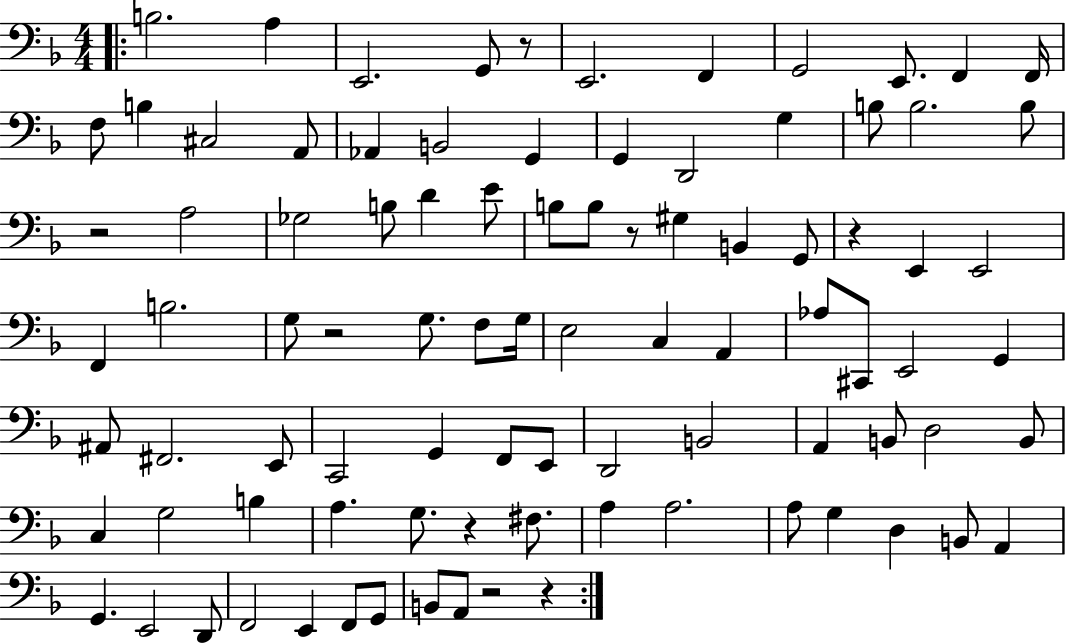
B3/h. A3/q E2/h. G2/e R/e E2/h. F2/q G2/h E2/e. F2/q F2/s F3/e B3/q C#3/h A2/e Ab2/q B2/h G2/q G2/q D2/h G3/q B3/e B3/h. B3/e R/h A3/h Gb3/h B3/e D4/q E4/e B3/e B3/e R/e G#3/q B2/q G2/e R/q E2/q E2/h F2/q B3/h. G3/e R/h G3/e. F3/e G3/s E3/h C3/q A2/q Ab3/e C#2/e E2/h G2/q A#2/e F#2/h. E2/e C2/h G2/q F2/e E2/e D2/h B2/h A2/q B2/e D3/h B2/e C3/q G3/h B3/q A3/q. G3/e. R/q F#3/e. A3/q A3/h. A3/e G3/q D3/q B2/e A2/q G2/q. E2/h D2/e F2/h E2/q F2/e G2/e B2/e A2/e R/h R/q